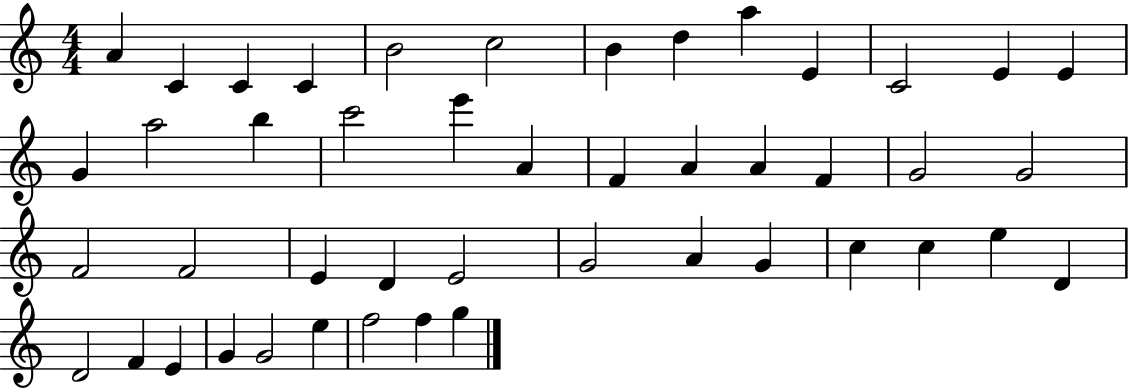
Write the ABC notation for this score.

X:1
T:
M:4/4
L:1/8
K:C
A2 C2 C2 C2 | B4 c4 | B2 d2 a2 E2 | C4 E2 E2 |
G2 a4 b2 | c'4 e'2 A2 | F2 A2 A2 F2 | G4 G4 |
F4 F4 | E2 D2 E4 | G4 A2 G2 | c2 c2 e2 D2 |
D4 F2 E2 | G2 G4 e2 | f4 f2 g2 |]